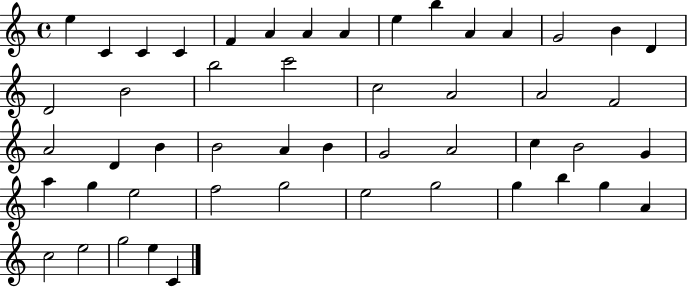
{
  \clef treble
  \time 4/4
  \defaultTimeSignature
  \key c \major
  e''4 c'4 c'4 c'4 | f'4 a'4 a'4 a'4 | e''4 b''4 a'4 a'4 | g'2 b'4 d'4 | \break d'2 b'2 | b''2 c'''2 | c''2 a'2 | a'2 f'2 | \break a'2 d'4 b'4 | b'2 a'4 b'4 | g'2 a'2 | c''4 b'2 g'4 | \break a''4 g''4 e''2 | f''2 g''2 | e''2 g''2 | g''4 b''4 g''4 a'4 | \break c''2 e''2 | g''2 e''4 c'4 | \bar "|."
}